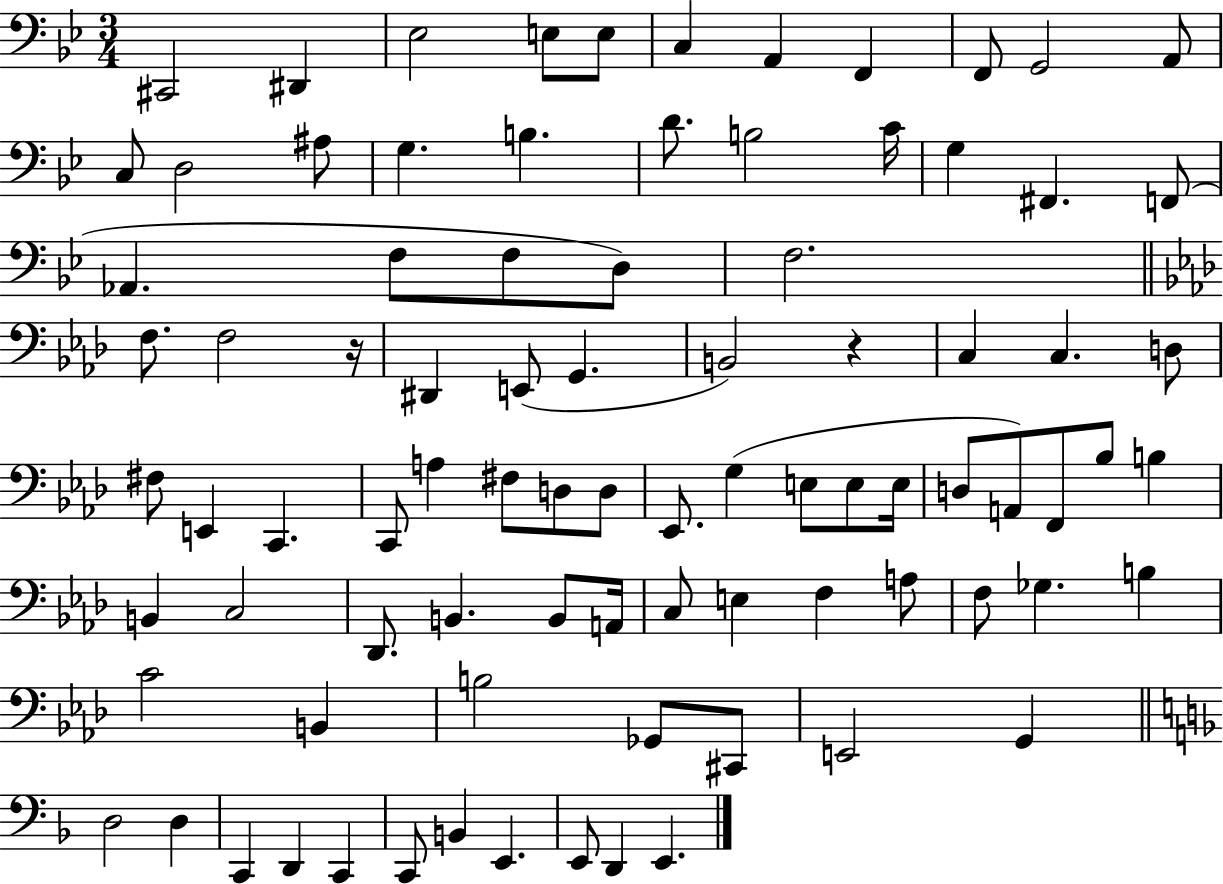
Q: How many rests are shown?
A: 2